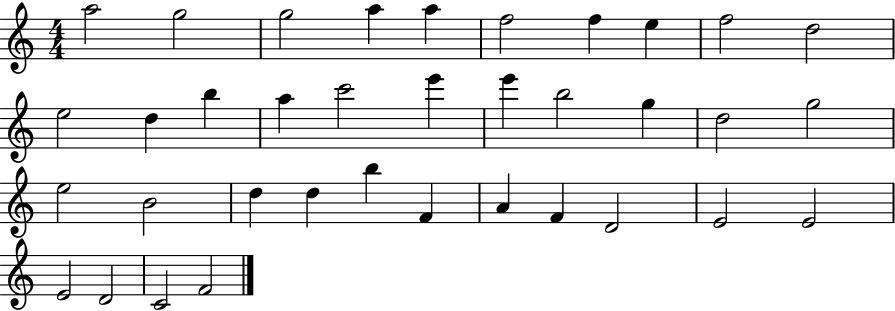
{
  \clef treble
  \numericTimeSignature
  \time 4/4
  \key c \major
  a''2 g''2 | g''2 a''4 a''4 | f''2 f''4 e''4 | f''2 d''2 | \break e''2 d''4 b''4 | a''4 c'''2 e'''4 | e'''4 b''2 g''4 | d''2 g''2 | \break e''2 b'2 | d''4 d''4 b''4 f'4 | a'4 f'4 d'2 | e'2 e'2 | \break e'2 d'2 | c'2 f'2 | \bar "|."
}